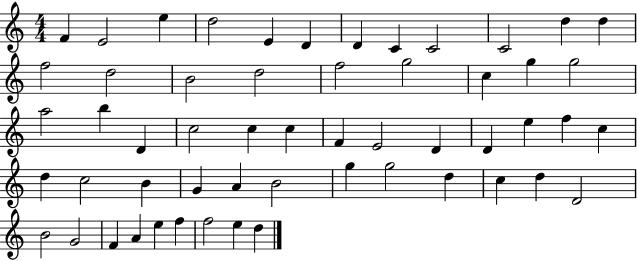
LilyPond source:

{
  \clef treble
  \numericTimeSignature
  \time 4/4
  \key c \major
  f'4 e'2 e''4 | d''2 e'4 d'4 | d'4 c'4 c'2 | c'2 d''4 d''4 | \break f''2 d''2 | b'2 d''2 | f''2 g''2 | c''4 g''4 g''2 | \break a''2 b''4 d'4 | c''2 c''4 c''4 | f'4 e'2 d'4 | d'4 e''4 f''4 c''4 | \break d''4 c''2 b'4 | g'4 a'4 b'2 | g''4 g''2 d''4 | c''4 d''4 d'2 | \break b'2 g'2 | f'4 a'4 e''4 f''4 | f''2 e''4 d''4 | \bar "|."
}